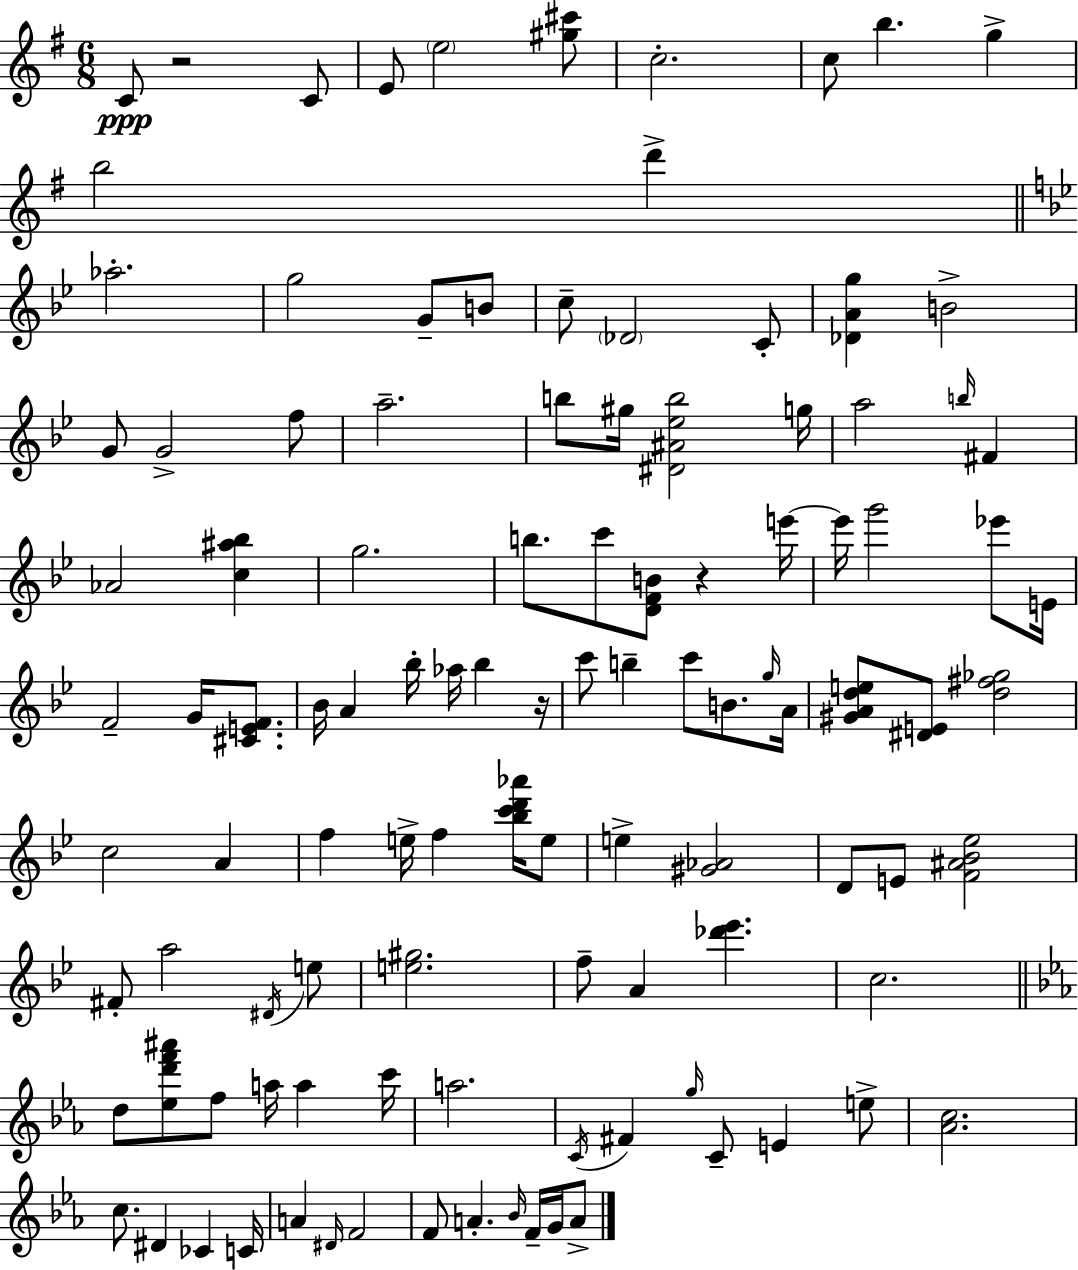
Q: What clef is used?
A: treble